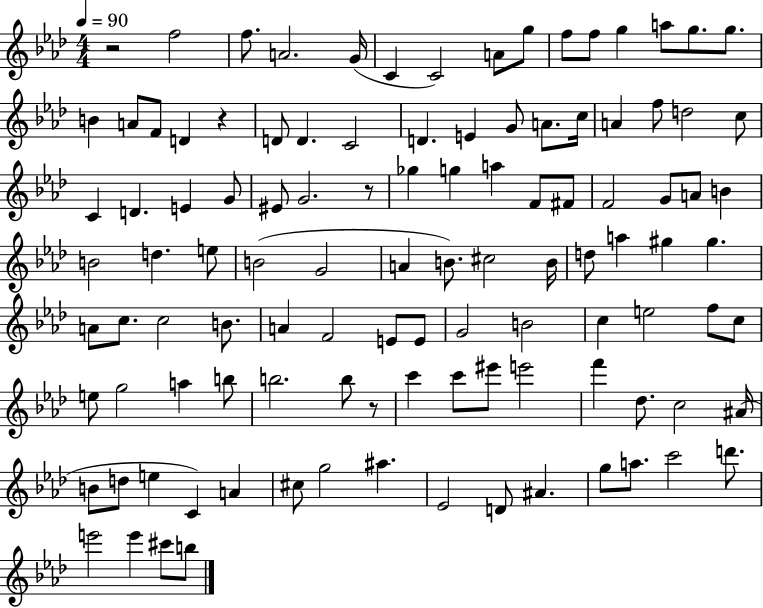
R/h F5/h F5/e. A4/h. G4/s C4/q C4/h A4/e G5/e F5/e F5/e G5/q A5/e G5/e. G5/e. B4/q A4/e F4/e D4/q R/q D4/e D4/q. C4/h D4/q. E4/q G4/e A4/e. C5/s A4/q F5/e D5/h C5/e C4/q D4/q. E4/q G4/e E#4/e G4/h. R/e Gb5/q G5/q A5/q F4/e F#4/e F4/h G4/e A4/e B4/q B4/h D5/q. E5/e B4/h G4/h A4/q B4/e. C#5/h B4/s D5/e A5/q G#5/q G#5/q. A4/e C5/e. C5/h B4/e. A4/q F4/h E4/e E4/e G4/h B4/h C5/q E5/h F5/e C5/e E5/e G5/h A5/q B5/e B5/h. B5/e R/e C6/q C6/e E#6/e E6/h F6/q Db5/e. C5/h A#4/s B4/e D5/e E5/q C4/q A4/q C#5/e G5/h A#5/q. Eb4/h D4/e A#4/q. G5/e A5/e. C6/h D6/e. E6/h E6/q C#6/e B5/e